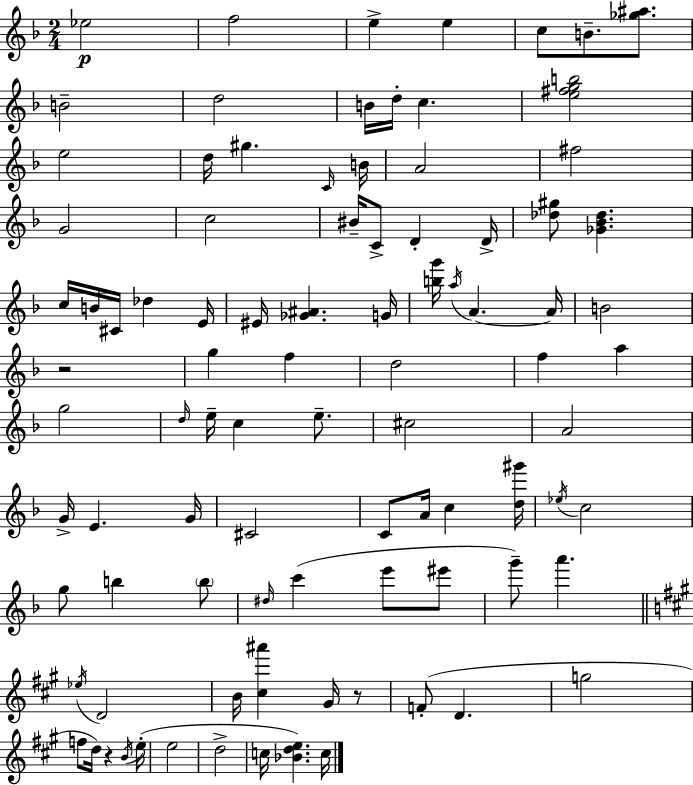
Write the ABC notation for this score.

X:1
T:
M:2/4
L:1/8
K:F
!p!_e4 | f4 | !accent!e2 e2 | c !tenuto!=B3/2 [_g^a]3/2 |
!tenuto!=B4 | d4 | =B/2 .d/2 c3 | [e^fg=b]4 |
e4 | d/2 ^g3 {C/2} =B/2 | A4 | ^f4 |
G4 | c4 | !tenuto!^B/2 !accent!C .D2 !accent!D/2 | [_d^g] [_GB_d]3 |
c/2 =B/2 ^C/2 _d2 E/2 | ^E/2 [_G^A]3 =G/2 | [=bg']/2 {/a/2} A3- A/2 | =B4 |
z4 | g2 f2 | d4 | f2 a2 |
g4 | {d/2} !tenuto!e/2 c2 !tenuto!e3/2 | ^c4 | A4 |
!accent!G/2 E3 G/2 | ^C4 | C A/2 c2 [d^g']/2 | {/_e/2} c4 |
g =b2 =b | {^d/2} (c'2 e' ^e' | !tenuto!g') a'3 ||
K:A
{/_e/2} D4 | B/2 [c^a']2 G/2 z | (.=F D3 | =g4 |
=f d/2) z2 {/B/2} (.e/2 | e4 | !accent!d4 | =c/2 [_Bde]3) =c/2 |]